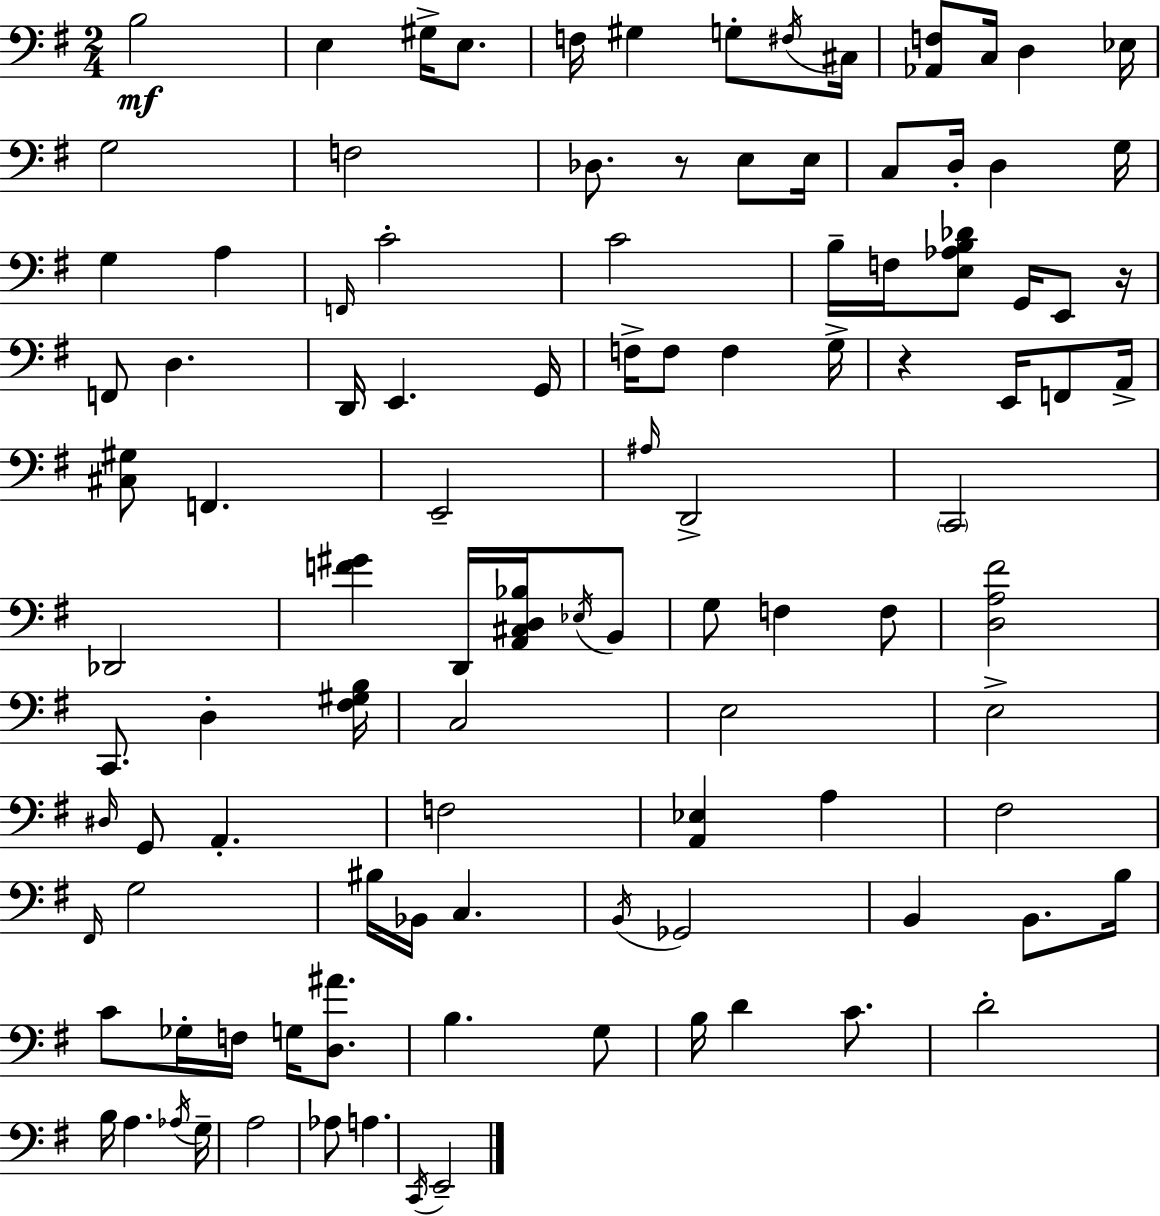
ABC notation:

X:1
T:
M:2/4
L:1/8
K:G clef=bass
!mf!B,4 | E,2 !accent!^G,/2 E,3/2 | =F,/2 ^G,2 .=G, {/^F,/2} ^C,/2 | [_A,,=F,] C,/2 D,2 _E,/2 |
G,4 | =F,4 | _D,3/2 z E, E,/2 | C, .D,/2 D,2 G,/2 |
G,2 A,2 | {=F,,/2} .C4 | C4 | !tenuto!B,/2 =F,/2 [E,_A,B,_D] G,,/2 E,, z/2 |
=F,, D,3 | D,,/2 E,,3 G,,/2 | !accent!=F,/2 =F, =F,2 !accent!G,/2 | z2 E,,/2 =F,, !accent!A,,/2 |
[^C,^G,] =F,,3 | !tenuto!E,,4 | {^A,/2} !accent!D,,4 | C,,4 |
_D,,4 | [=F^G]2 D,,/2 [A,,^C,D,_B,]/2 {/_E,/2} =B,, | G, =F,2 =F, | [D,A,F]4 |
C,,3/2 .D,2 [F,^G,B,]/2 | C,4 | E,4 | !accent!E,4 |
{^D,/2} G,, .A,,3 | =F,4 | [A,,_E,]2 A,2 | F,4 |
{F,,/2} G,4 | ^B,/2 _B,,/2 C,3 | {/B,,/2} _G,,4 | B,,2 B,,3/2 B,/2 |
C ._G,/2 =F,/2 =G,/2 [D,^A]3/2 | B,3 G, | B,/2 D2 C3/2 | .D4 |
B,/2 A,3 {/_A,/2} !tenuto!G,/2 | A,4 | _A, =A,3 | {/C,,/2} !tenuto!E,,4 |]